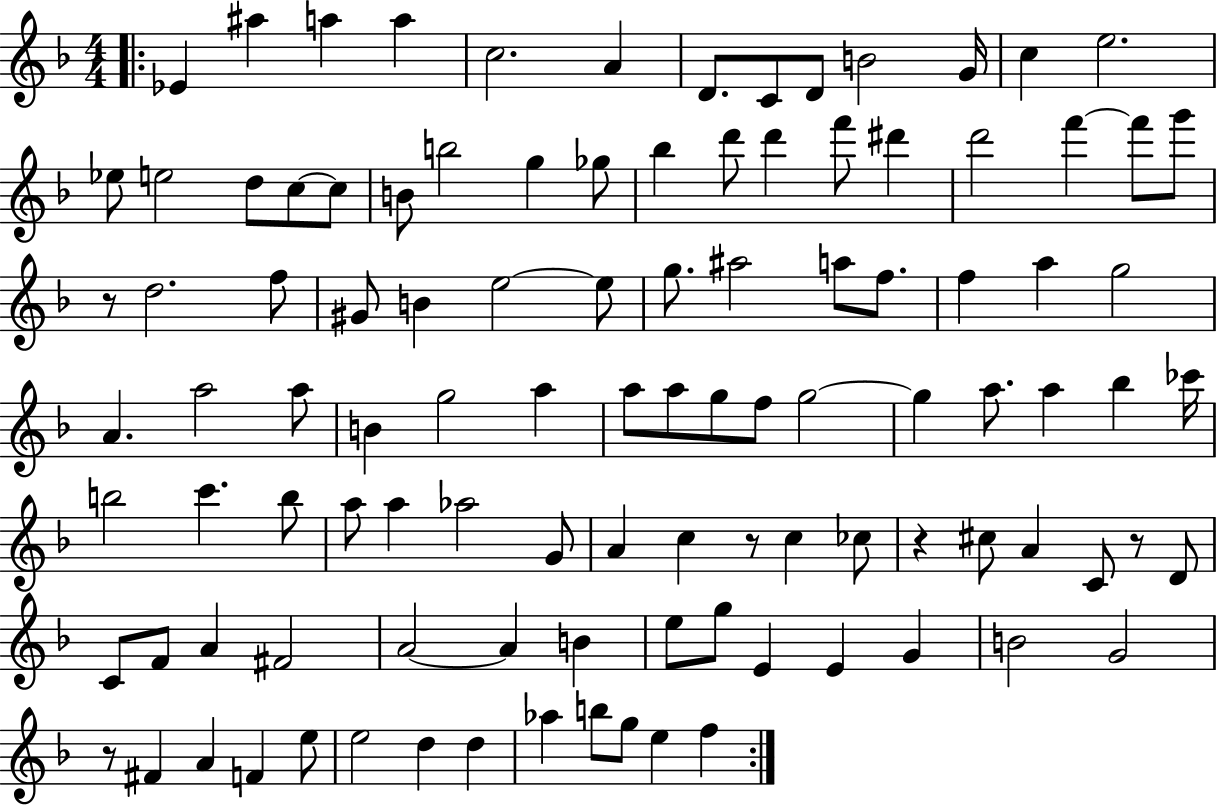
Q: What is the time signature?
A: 4/4